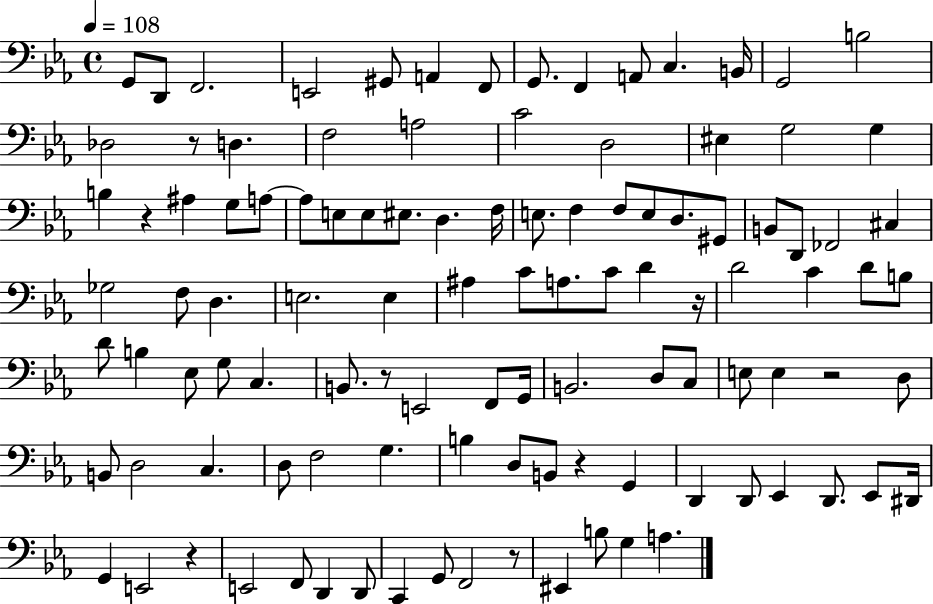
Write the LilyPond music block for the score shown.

{
  \clef bass
  \time 4/4
  \defaultTimeSignature
  \key ees \major
  \tempo 4 = 108
  g,8 d,8 f,2. | e,2 gis,8 a,4 f,8 | g,8. f,4 a,8 c4. b,16 | g,2 b2 | \break des2 r8 d4. | f2 a2 | c'2 d2 | eis4 g2 g4 | \break b4 r4 ais4 g8 a8~ | a8 e8 e8 eis8. d4. f16 | e8. f4 f8 e8 d8. gis,8 | b,8 d,8 fes,2 cis4 | \break ges2 f8 d4. | e2. e4 | ais4 c'8 a8. c'8 d'4 r16 | d'2 c'4 d'8 b8 | \break d'8 b4 ees8 g8 c4. | b,8. r8 e,2 f,8 g,16 | b,2. d8 c8 | e8 e4 r2 d8 | \break b,8 d2 c4. | d8 f2 g4. | b4 d8 b,8 r4 g,4 | d,4 d,8 ees,4 d,8. ees,8 dis,16 | \break g,4 e,2 r4 | e,2 f,8 d,4 d,8 | c,4 g,8 f,2 r8 | eis,4 b8 g4 a4. | \break \bar "|."
}